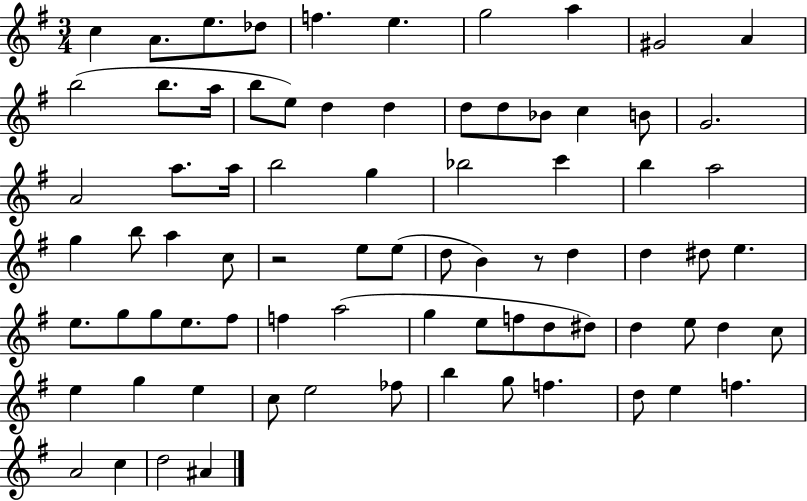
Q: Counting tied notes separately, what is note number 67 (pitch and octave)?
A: B5